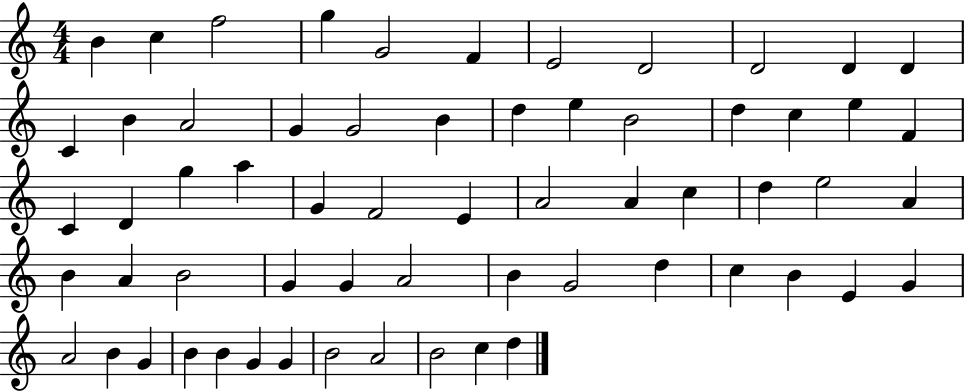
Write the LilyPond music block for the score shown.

{
  \clef treble
  \numericTimeSignature
  \time 4/4
  \key c \major
  b'4 c''4 f''2 | g''4 g'2 f'4 | e'2 d'2 | d'2 d'4 d'4 | \break c'4 b'4 a'2 | g'4 g'2 b'4 | d''4 e''4 b'2 | d''4 c''4 e''4 f'4 | \break c'4 d'4 g''4 a''4 | g'4 f'2 e'4 | a'2 a'4 c''4 | d''4 e''2 a'4 | \break b'4 a'4 b'2 | g'4 g'4 a'2 | b'4 g'2 d''4 | c''4 b'4 e'4 g'4 | \break a'2 b'4 g'4 | b'4 b'4 g'4 g'4 | b'2 a'2 | b'2 c''4 d''4 | \break \bar "|."
}